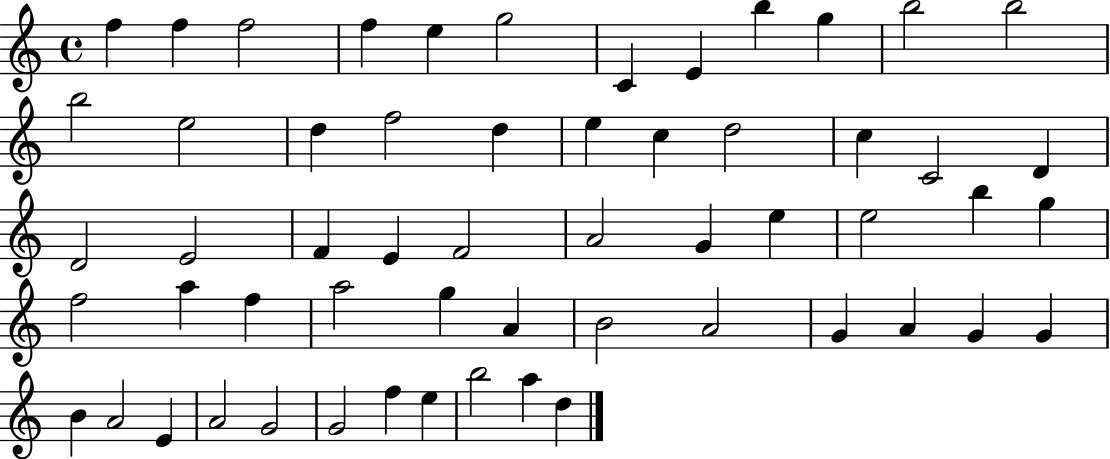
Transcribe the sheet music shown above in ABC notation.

X:1
T:
M:C
L:1/8
K:C
f2 f2 f4 | f2 e2 g4 | C2 E2 b2 g2 | b4 b4 |
b4 e4 | d2 f4 d2 | e2 c2 d4 | c2 C4 D2 |
D4 E4 | F2 E2 F4 | A4 G2 e2 | e4 b2 g2 |
f4 a2 f2 | a4 g2 A2 | B4 A4 | G2 A2 G2 G2 |
B2 A4 E2 | A4 G4 | G4 f2 e2 | b4 a2 d2 |]